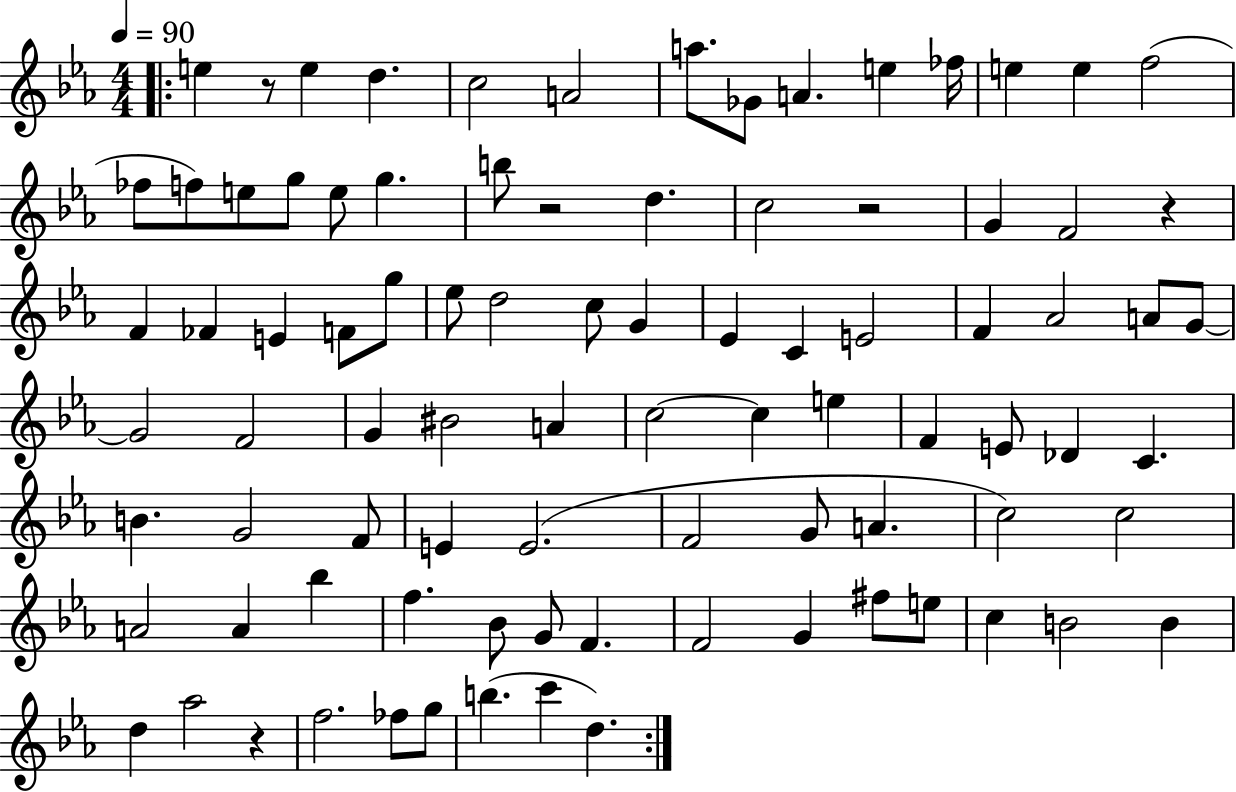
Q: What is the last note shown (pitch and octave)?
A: D5